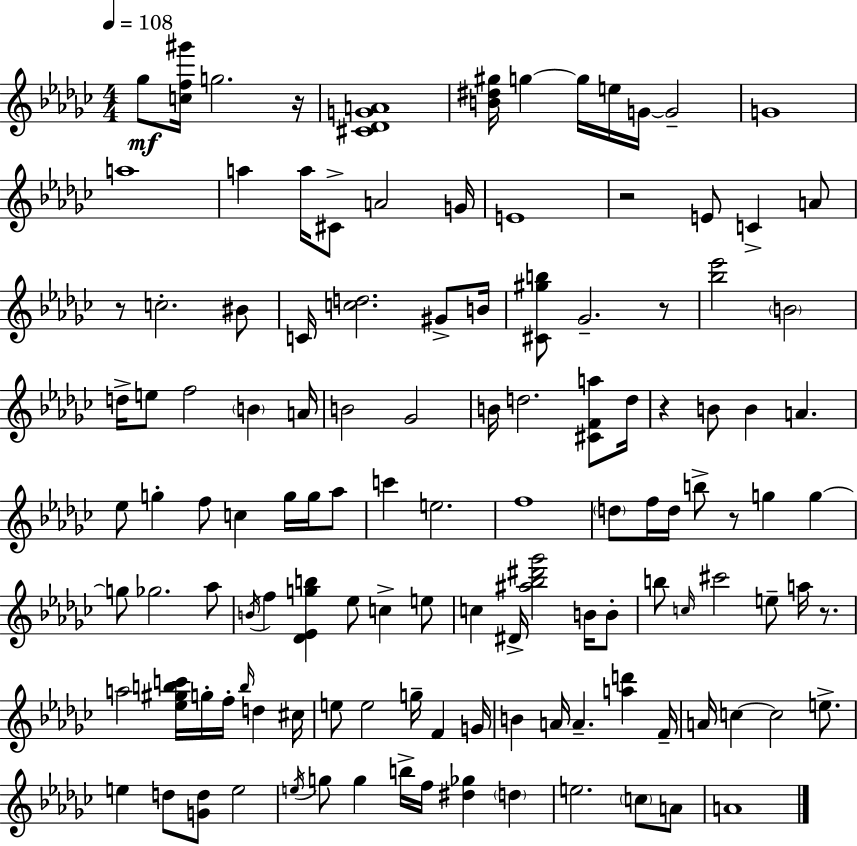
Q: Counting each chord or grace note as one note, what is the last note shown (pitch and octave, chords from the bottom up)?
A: A4